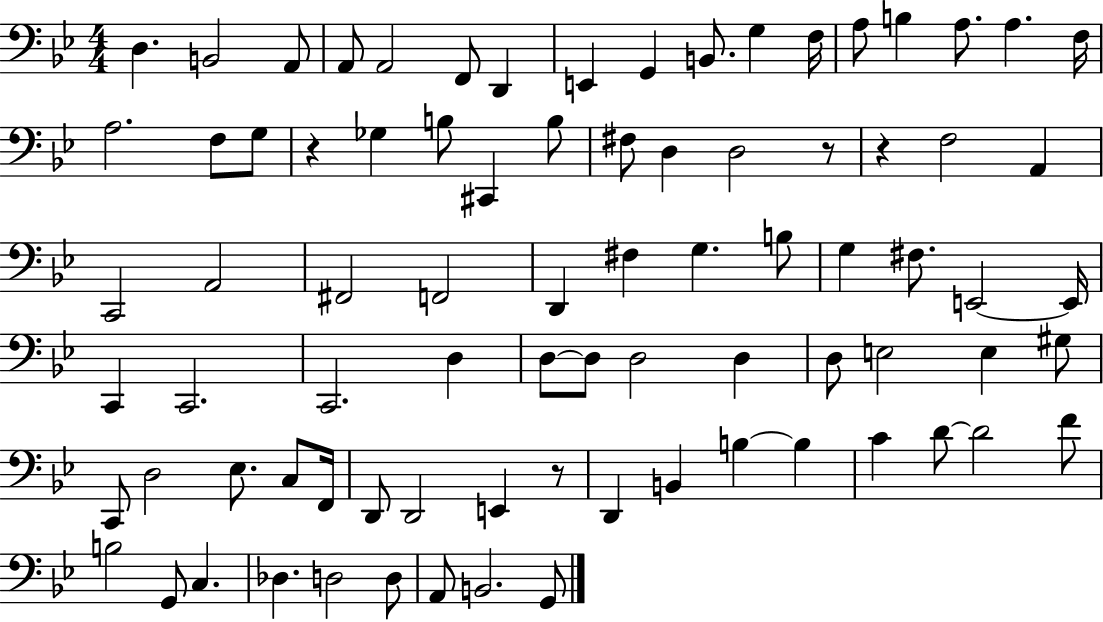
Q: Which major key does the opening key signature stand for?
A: Bb major